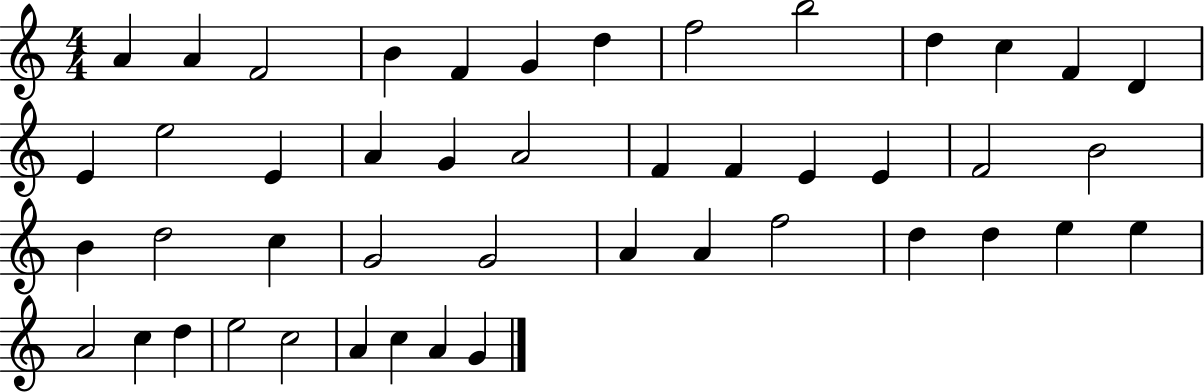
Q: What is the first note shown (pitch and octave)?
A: A4